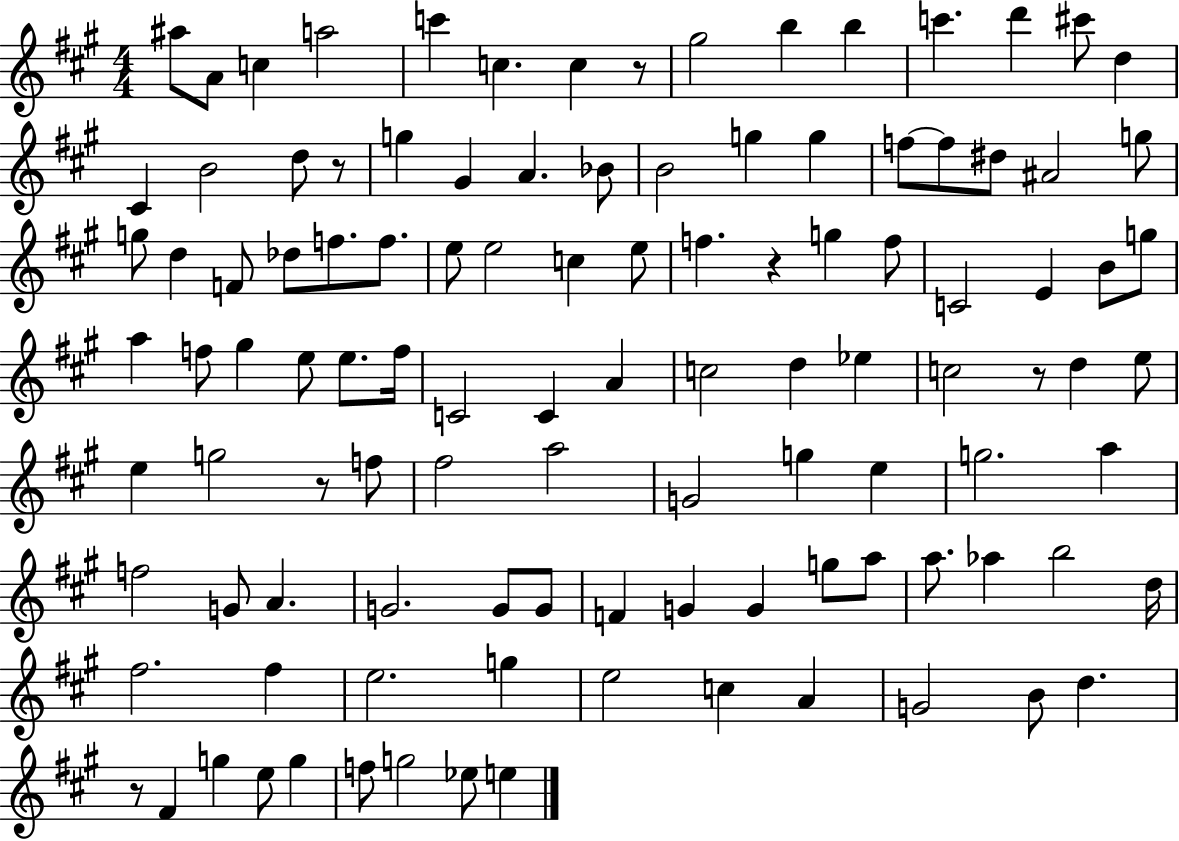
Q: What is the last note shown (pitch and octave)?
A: E5